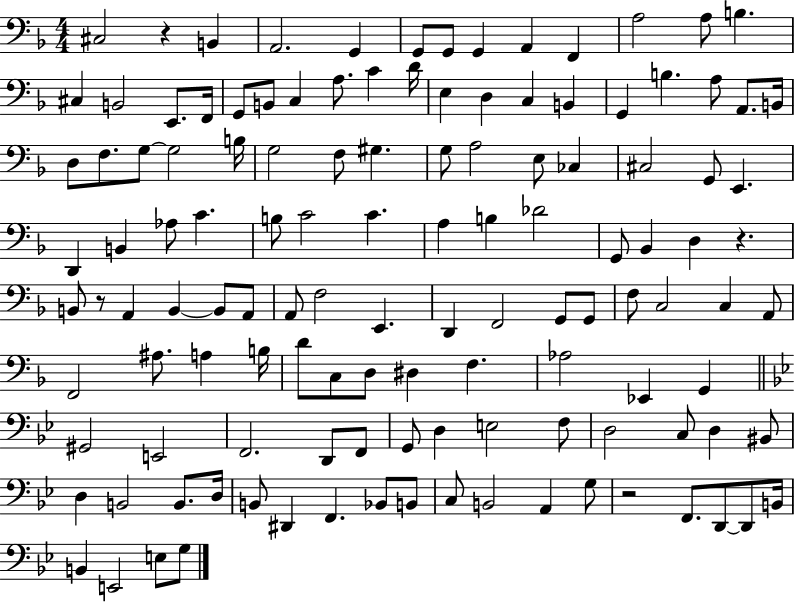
C#3/h R/q B2/q A2/h. G2/q G2/e G2/e G2/q A2/q F2/q A3/h A3/e B3/q. C#3/q B2/h E2/e. F2/s G2/e B2/e C3/q A3/e. C4/q D4/s E3/q D3/q C3/q B2/q G2/q B3/q. A3/e A2/e. B2/s D3/e F3/e. G3/e G3/h B3/s G3/h F3/e G#3/q. G3/e A3/h E3/e Cb3/q C#3/h G2/e E2/q. D2/q B2/q Ab3/e C4/q. B3/e C4/h C4/q. A3/q B3/q Db4/h G2/e Bb2/q D3/q R/q. B2/e R/e A2/q B2/q B2/e A2/e A2/e F3/h E2/q. D2/q F2/h G2/e G2/e F3/e C3/h C3/q A2/e F2/h A#3/e. A3/q B3/s D4/e C3/e D3/e D#3/q F3/q. Ab3/h Eb2/q G2/q G#2/h E2/h F2/h. D2/e F2/e G2/e D3/q E3/h F3/e D3/h C3/e D3/q B#2/e D3/q B2/h B2/e. D3/s B2/e D#2/q F2/q. Bb2/e B2/e C3/e B2/h A2/q G3/e R/h F2/e. D2/e D2/e B2/s B2/q E2/h E3/e G3/e